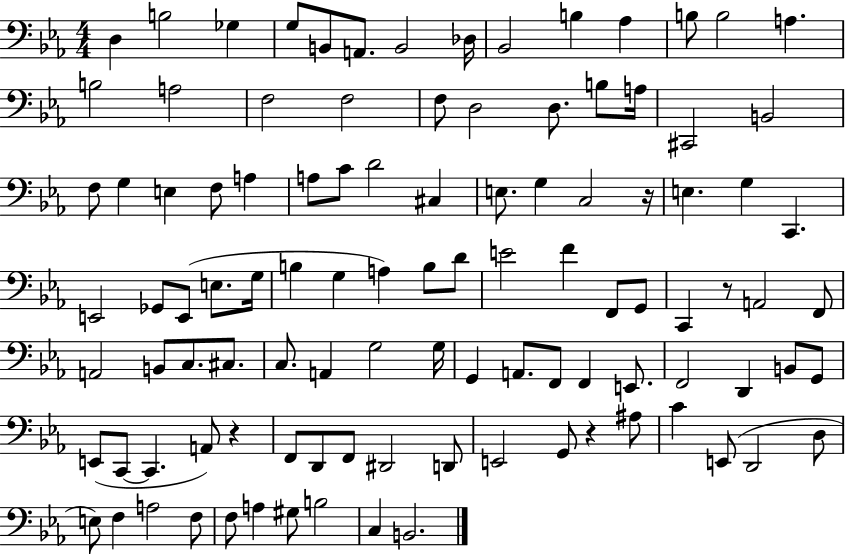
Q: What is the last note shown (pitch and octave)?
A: B2